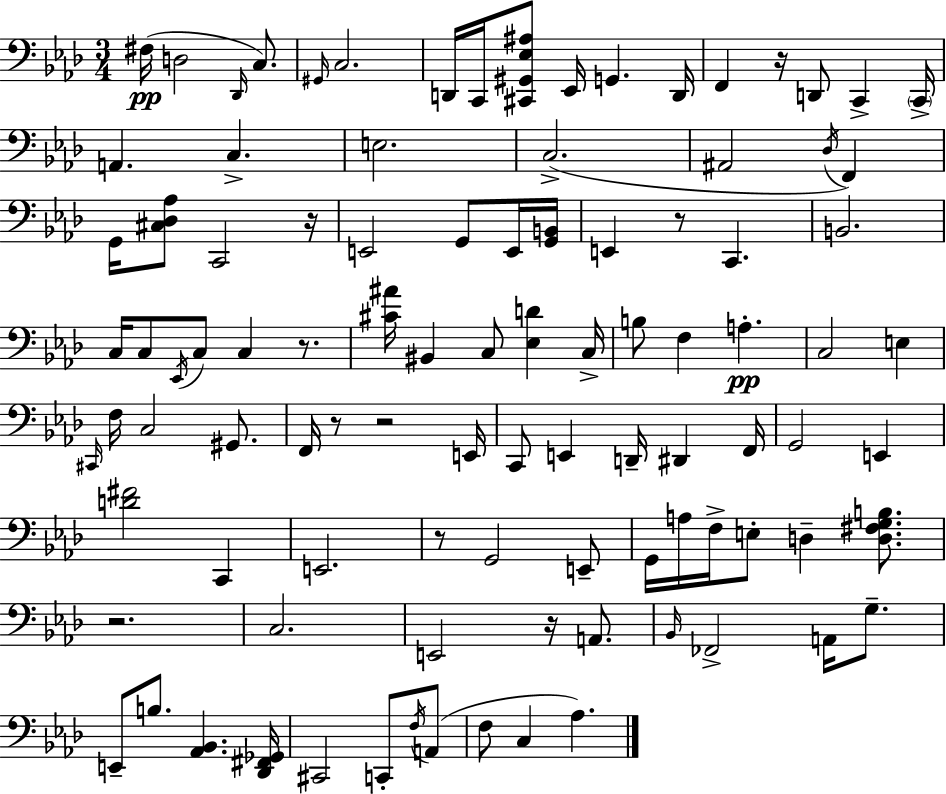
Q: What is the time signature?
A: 3/4